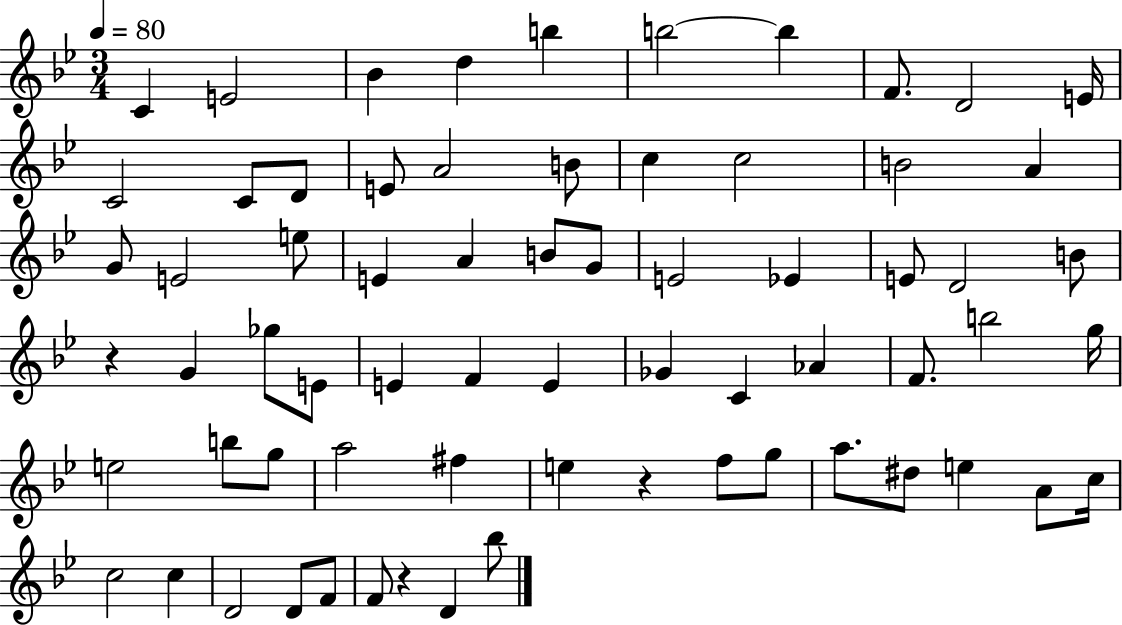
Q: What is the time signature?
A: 3/4